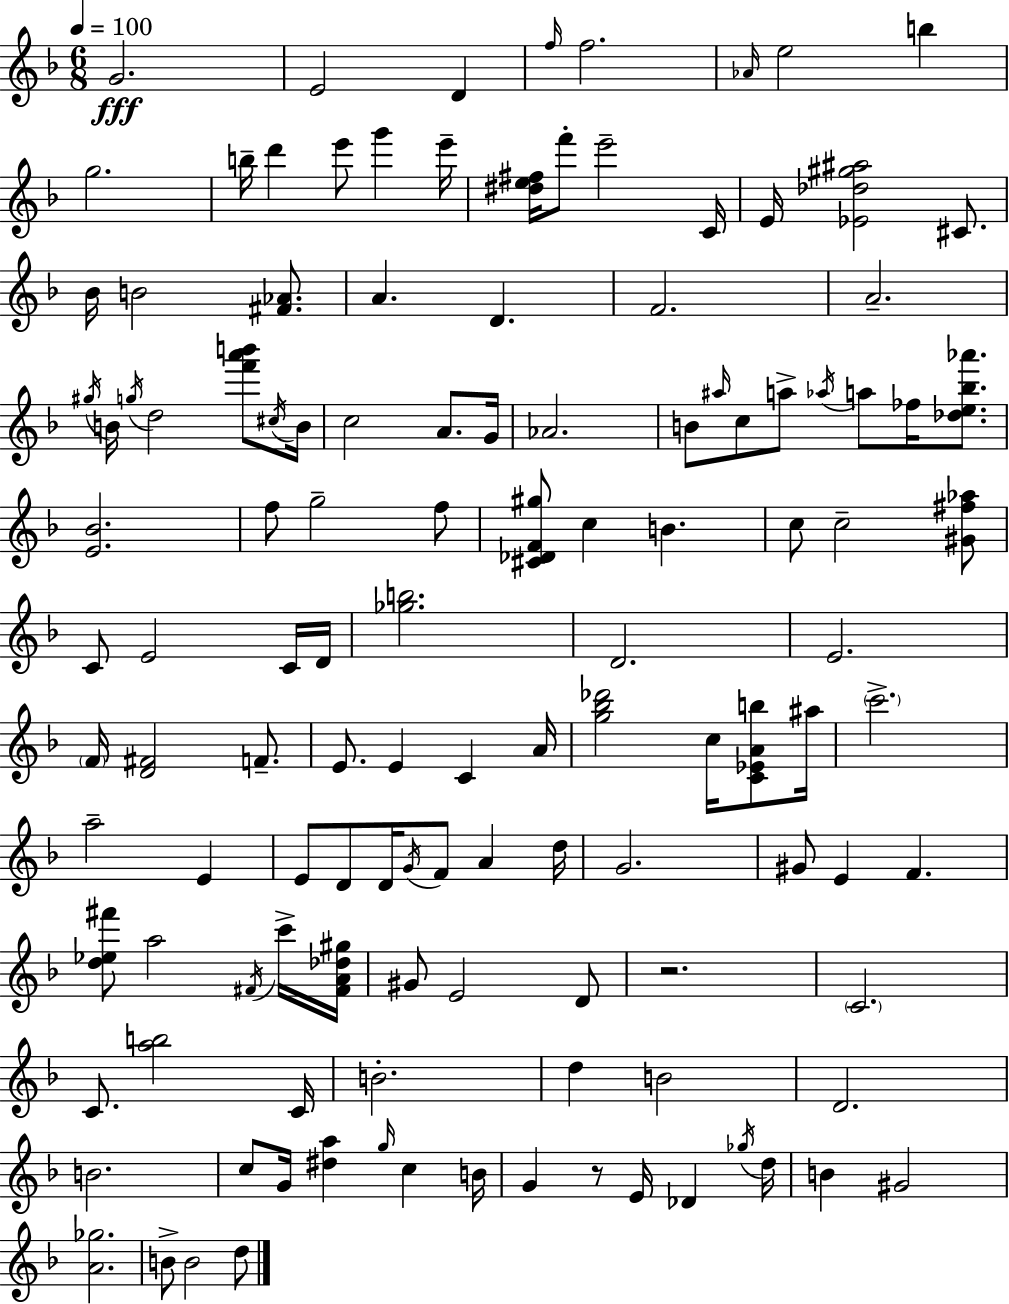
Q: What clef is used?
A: treble